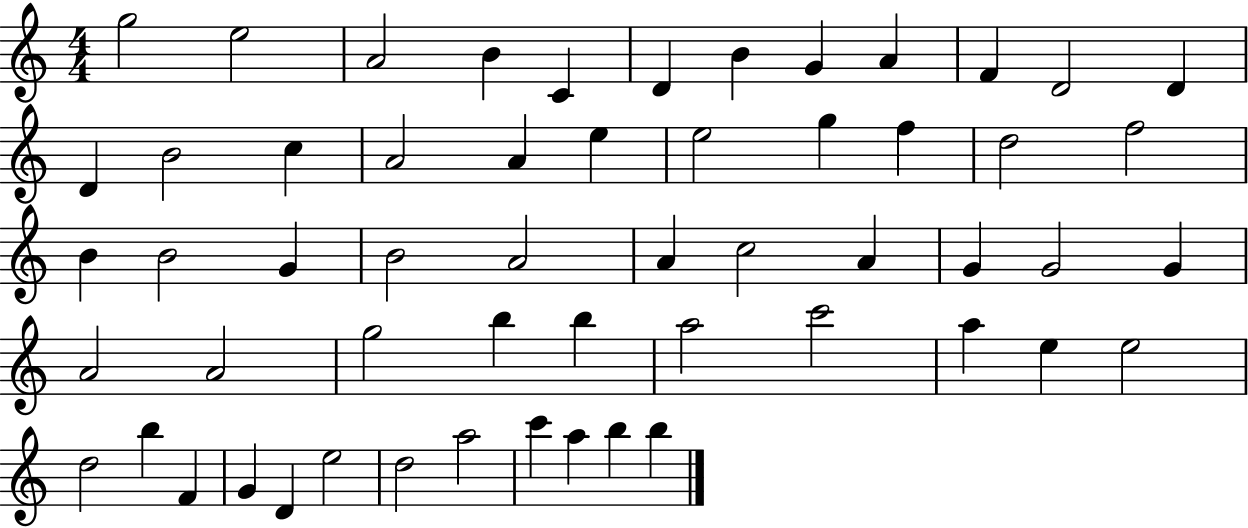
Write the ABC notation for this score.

X:1
T:
M:4/4
L:1/8
K:C
g4 e4 | A4 B2 C2 | D2 B2 G2 A2 | F2 D4 D2 |
D2 B4 c2 | A4 A2 e2 | e4 g2 f2 | d4 f4 |
B2 B4 G2 | B4 A4 | A2 c4 A2 | G2 G4 G2 |
A4 A4 | g4 b2 b2 | a4 c'4 | a2 e2 e4 |
d4 b2 F2 | G2 D2 e4 | d4 a4 | c'2 a2 b2 b2 |]